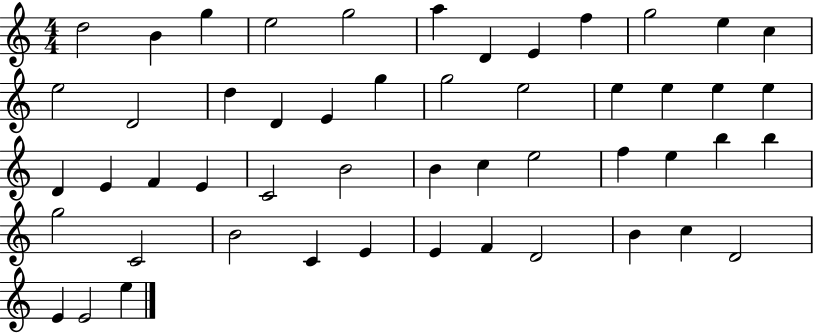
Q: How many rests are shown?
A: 0